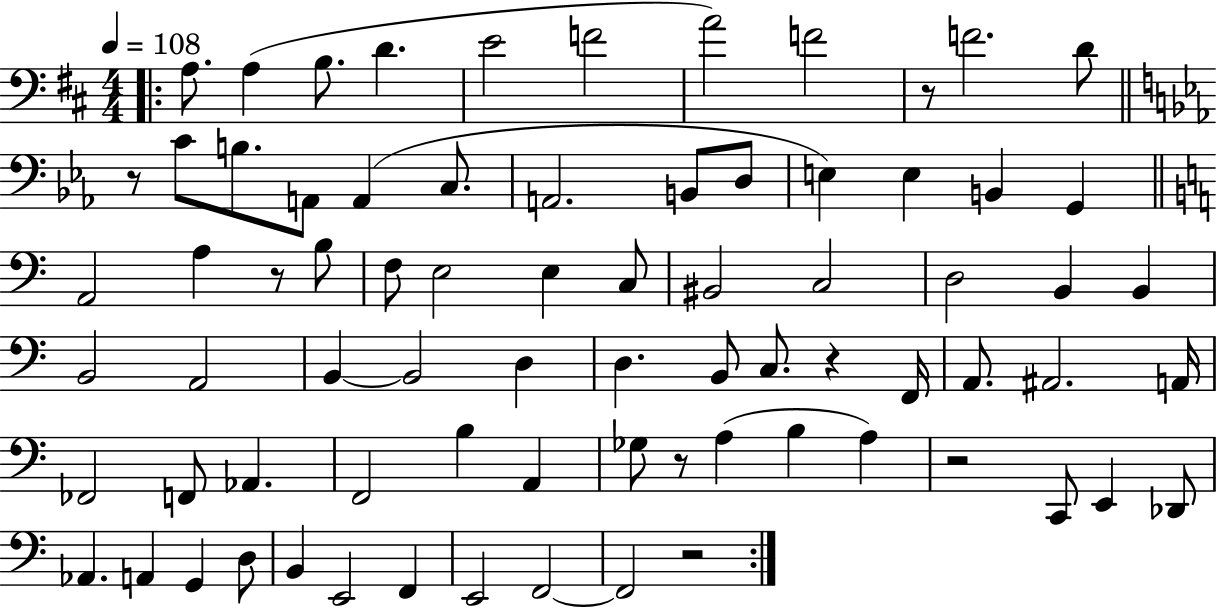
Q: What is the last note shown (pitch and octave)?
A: F2